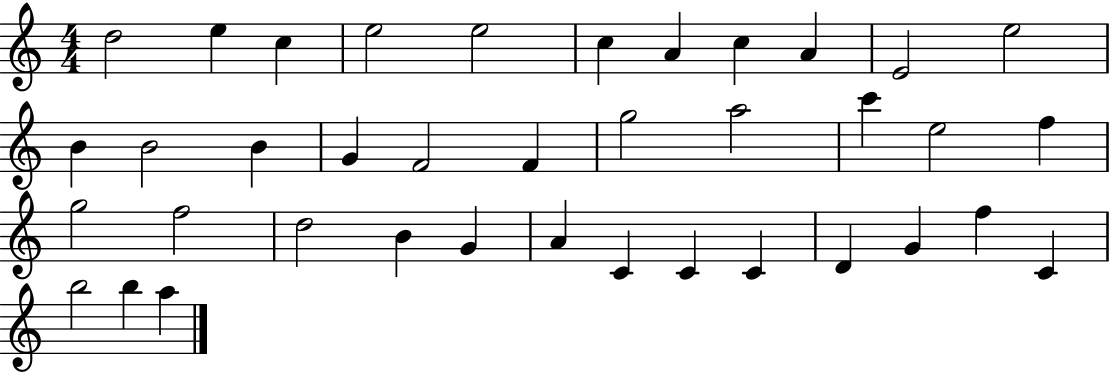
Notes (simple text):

D5/h E5/q C5/q E5/h E5/h C5/q A4/q C5/q A4/q E4/h E5/h B4/q B4/h B4/q G4/q F4/h F4/q G5/h A5/h C6/q E5/h F5/q G5/h F5/h D5/h B4/q G4/q A4/q C4/q C4/q C4/q D4/q G4/q F5/q C4/q B5/h B5/q A5/q